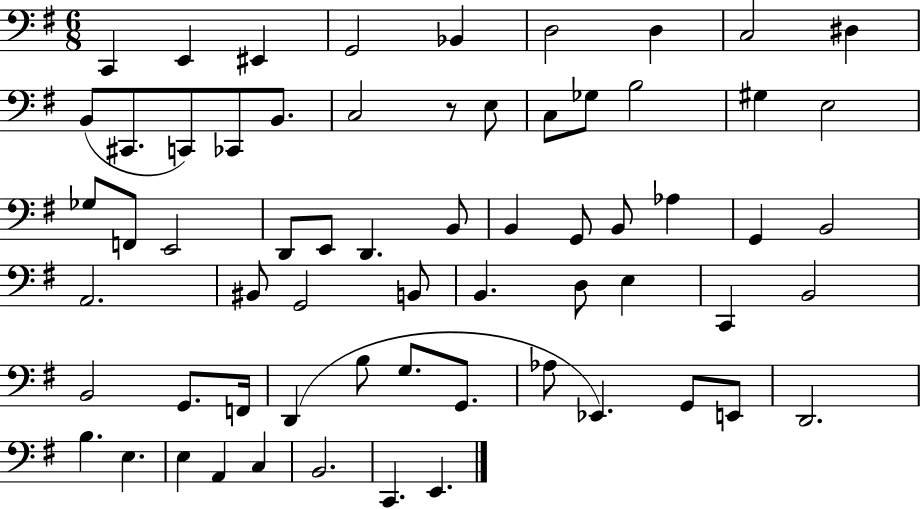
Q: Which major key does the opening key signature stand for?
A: G major